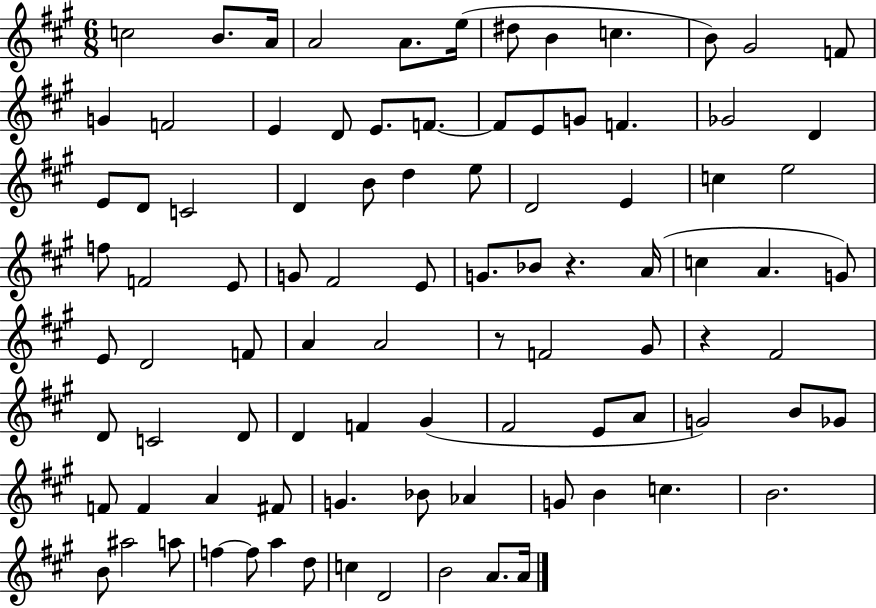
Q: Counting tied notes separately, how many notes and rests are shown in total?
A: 93